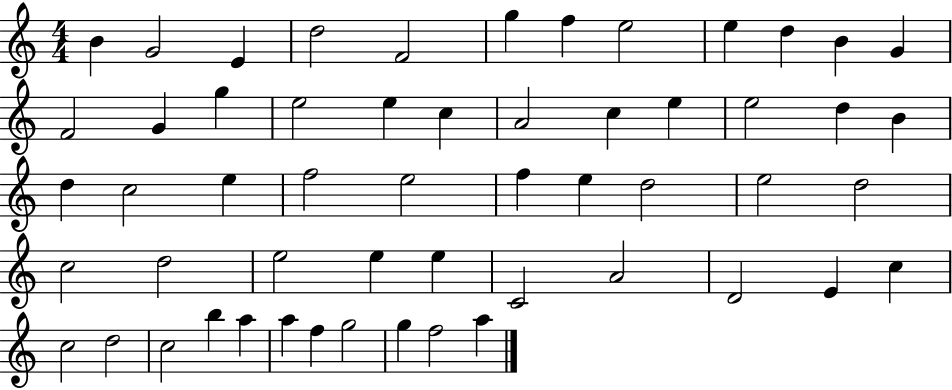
{
  \clef treble
  \numericTimeSignature
  \time 4/4
  \key c \major
  b'4 g'2 e'4 | d''2 f'2 | g''4 f''4 e''2 | e''4 d''4 b'4 g'4 | \break f'2 g'4 g''4 | e''2 e''4 c''4 | a'2 c''4 e''4 | e''2 d''4 b'4 | \break d''4 c''2 e''4 | f''2 e''2 | f''4 e''4 d''2 | e''2 d''2 | \break c''2 d''2 | e''2 e''4 e''4 | c'2 a'2 | d'2 e'4 c''4 | \break c''2 d''2 | c''2 b''4 a''4 | a''4 f''4 g''2 | g''4 f''2 a''4 | \break \bar "|."
}